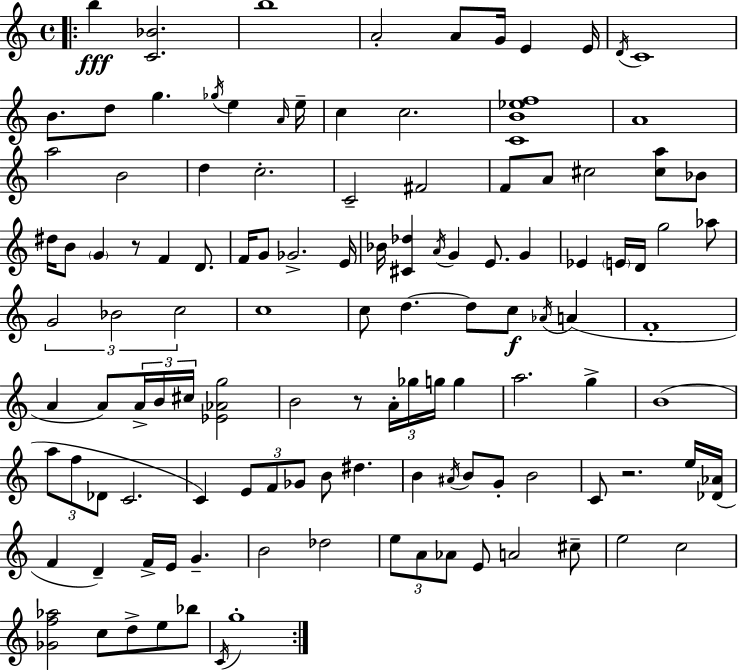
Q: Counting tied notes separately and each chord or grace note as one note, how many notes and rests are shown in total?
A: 120